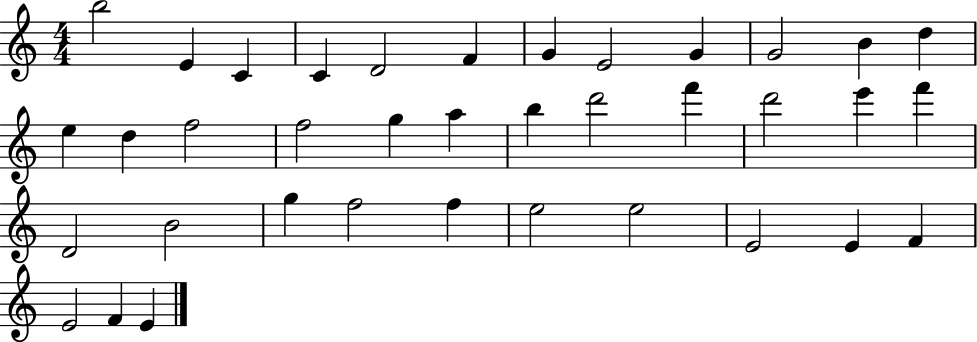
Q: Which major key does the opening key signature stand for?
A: C major